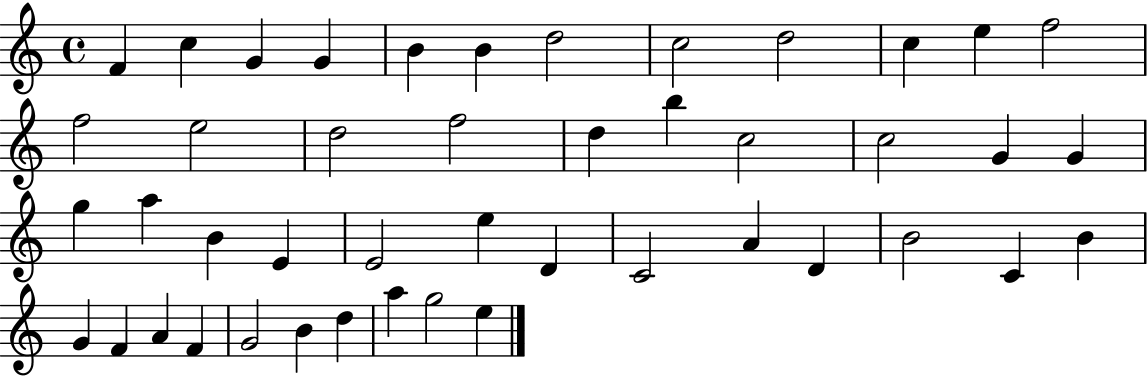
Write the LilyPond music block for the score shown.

{
  \clef treble
  \time 4/4
  \defaultTimeSignature
  \key c \major
  f'4 c''4 g'4 g'4 | b'4 b'4 d''2 | c''2 d''2 | c''4 e''4 f''2 | \break f''2 e''2 | d''2 f''2 | d''4 b''4 c''2 | c''2 g'4 g'4 | \break g''4 a''4 b'4 e'4 | e'2 e''4 d'4 | c'2 a'4 d'4 | b'2 c'4 b'4 | \break g'4 f'4 a'4 f'4 | g'2 b'4 d''4 | a''4 g''2 e''4 | \bar "|."
}